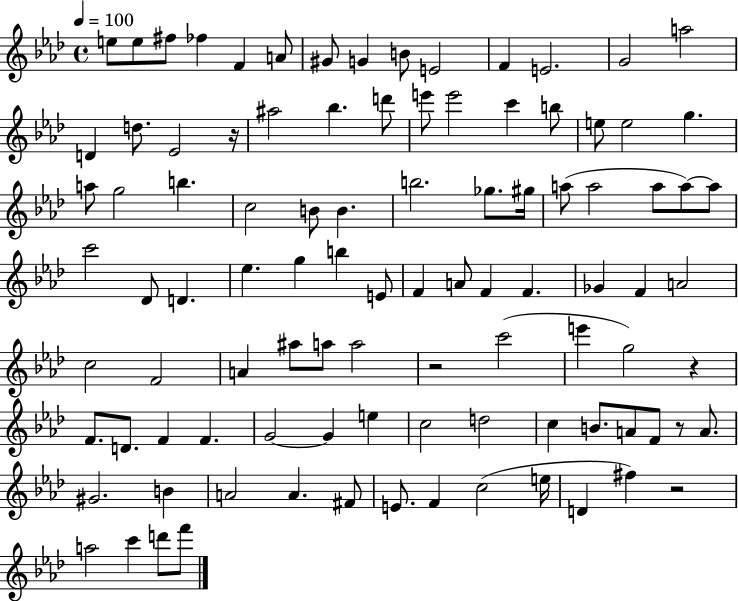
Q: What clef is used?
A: treble